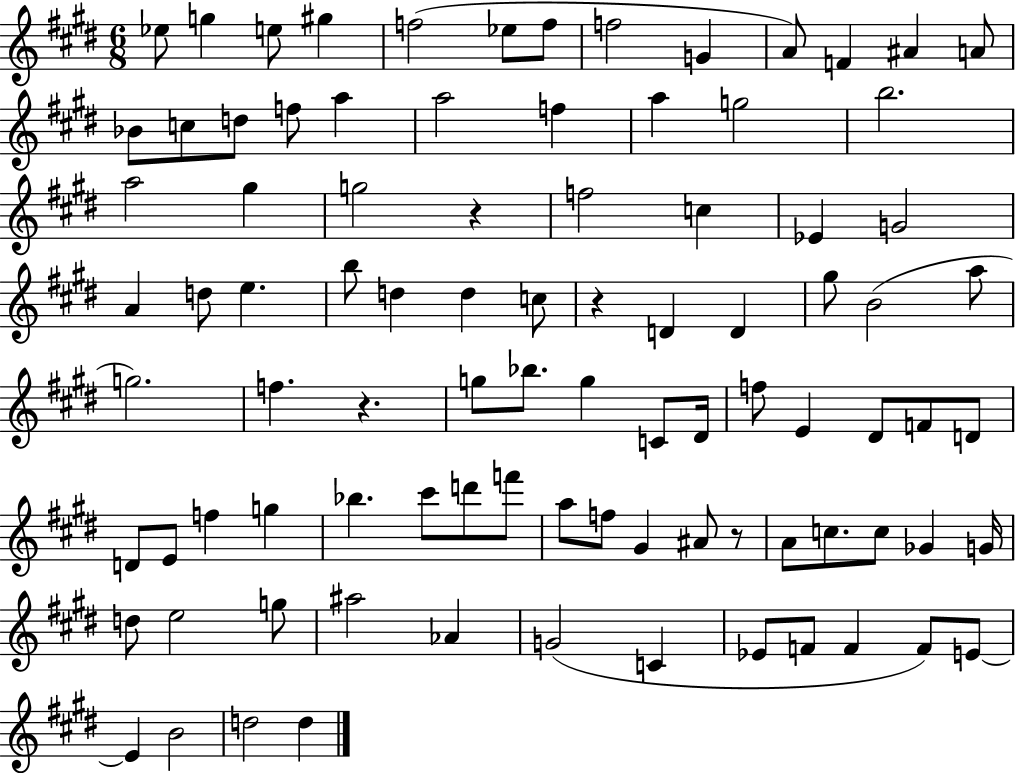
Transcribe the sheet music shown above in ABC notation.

X:1
T:
M:6/8
L:1/8
K:E
_e =g2 =e ^g2 | (=f4 _e =f | =f4 =G2 | A) =F2 ^A2 =A |
_B =c =d =f a2 | a4 =f2 | a2 =g4 | b6 |
a4 g2 | =g4 z2 | =f4 =c2 | _E2 =G4 |
A2 =d e3 | b =d2 =d2 =c | z2 =D2 =D2 | g (B4 a |
=g6) | =f3 z3 | =g _b3/2 =g2 =C D/2 | =f E2 D =F =D |
=D E =f2 =g2 | _b3 c' =d' =f' | a =f G2 ^A z | A =c3/2 =c _G2 =G/2 |
=d e4 =g | ^a4 _A2 | (=G4 =C2 | _E =F =F2 =F) =E- |
E2 B4 | =d4 =d2 |]